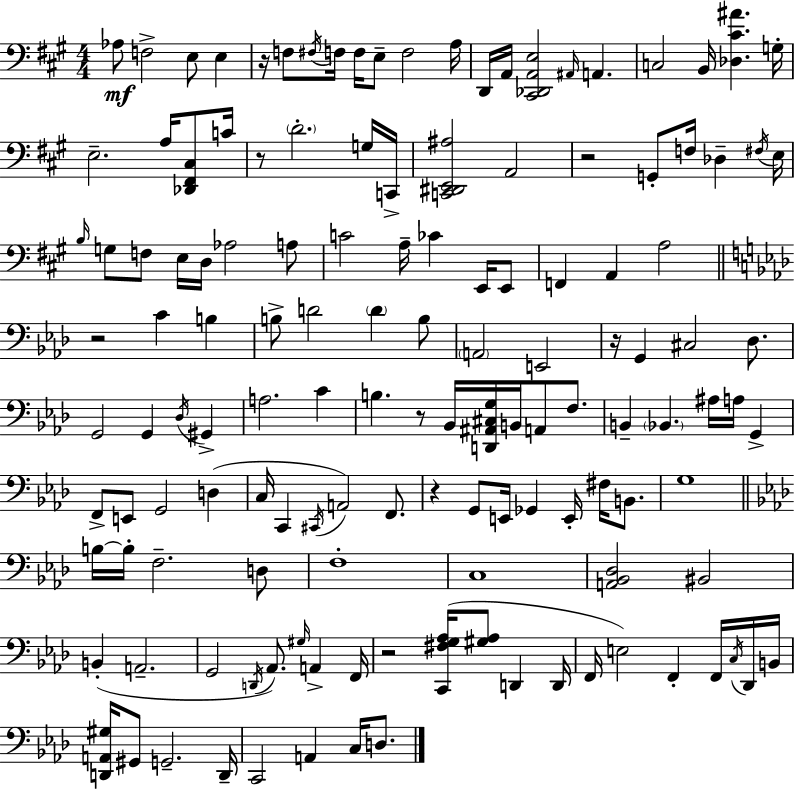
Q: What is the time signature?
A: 4/4